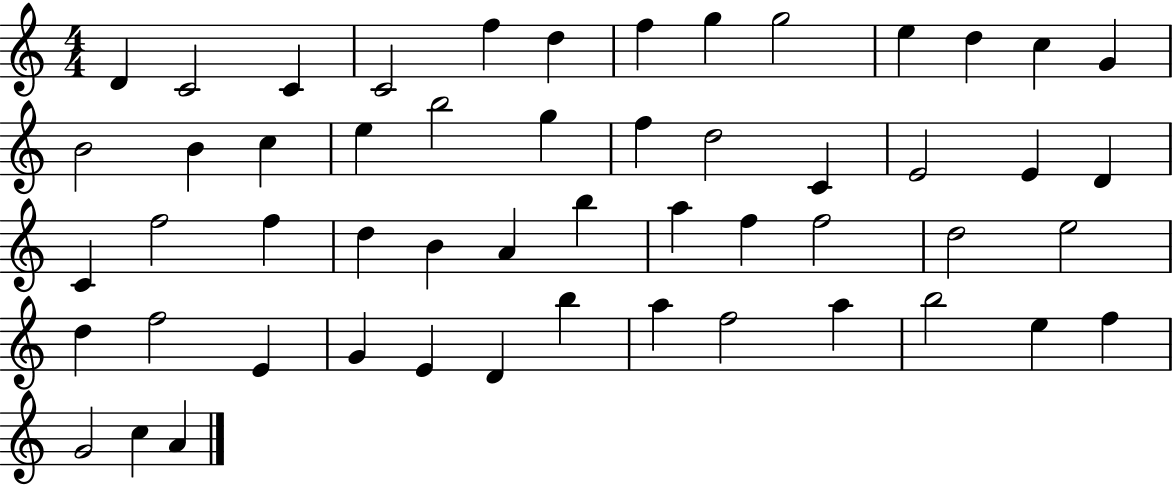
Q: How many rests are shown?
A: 0